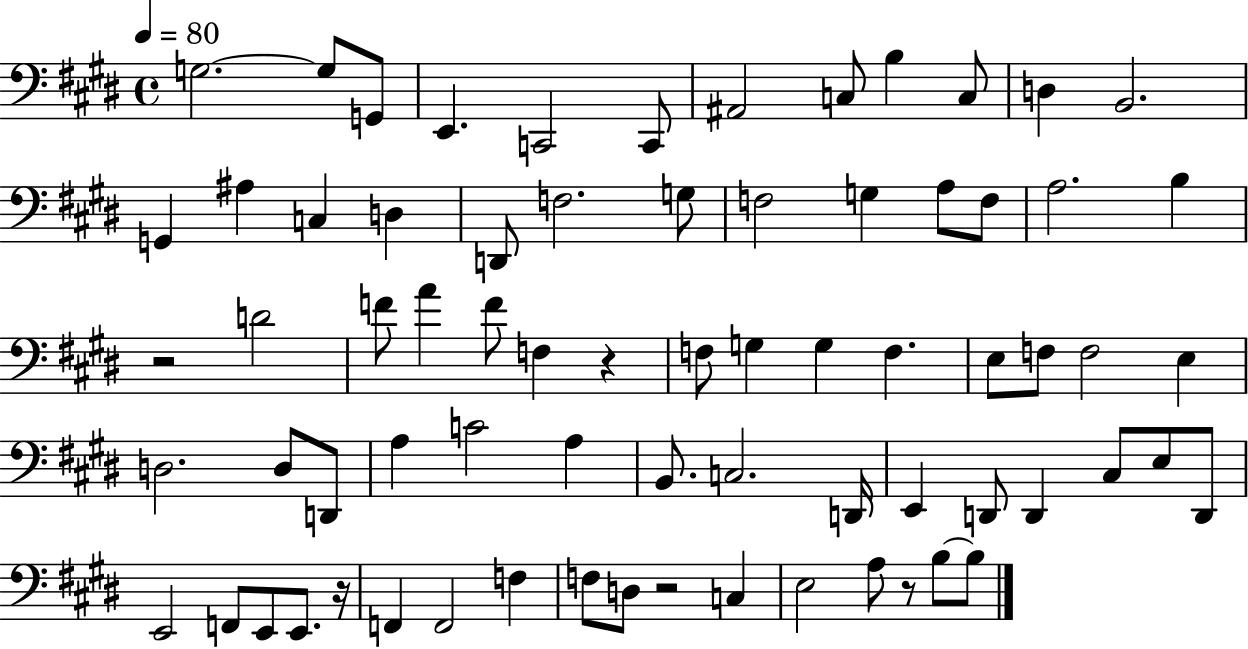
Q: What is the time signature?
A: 4/4